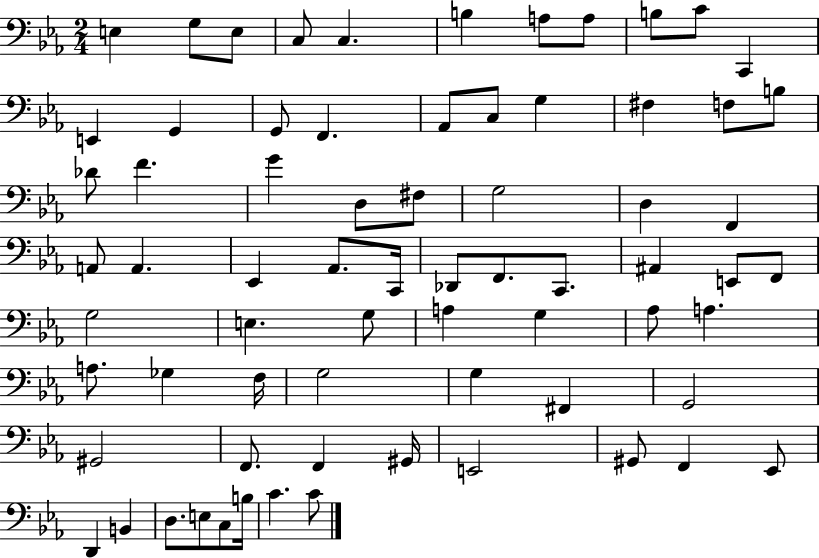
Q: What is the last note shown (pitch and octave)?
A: C4